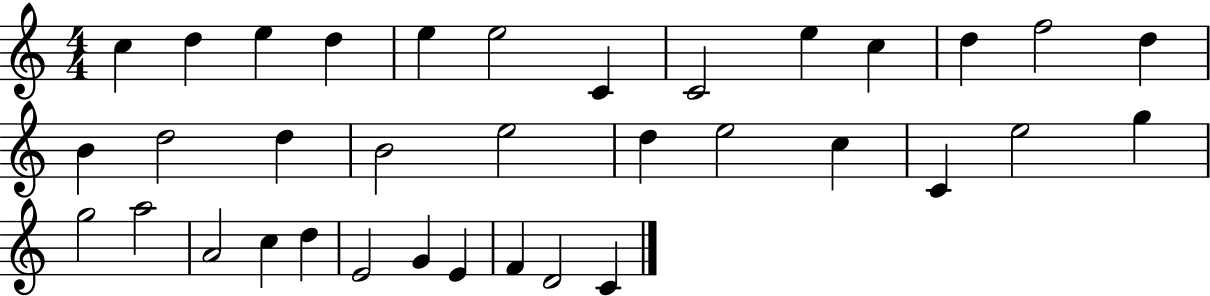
{
  \clef treble
  \numericTimeSignature
  \time 4/4
  \key c \major
  c''4 d''4 e''4 d''4 | e''4 e''2 c'4 | c'2 e''4 c''4 | d''4 f''2 d''4 | \break b'4 d''2 d''4 | b'2 e''2 | d''4 e''2 c''4 | c'4 e''2 g''4 | \break g''2 a''2 | a'2 c''4 d''4 | e'2 g'4 e'4 | f'4 d'2 c'4 | \break \bar "|."
}